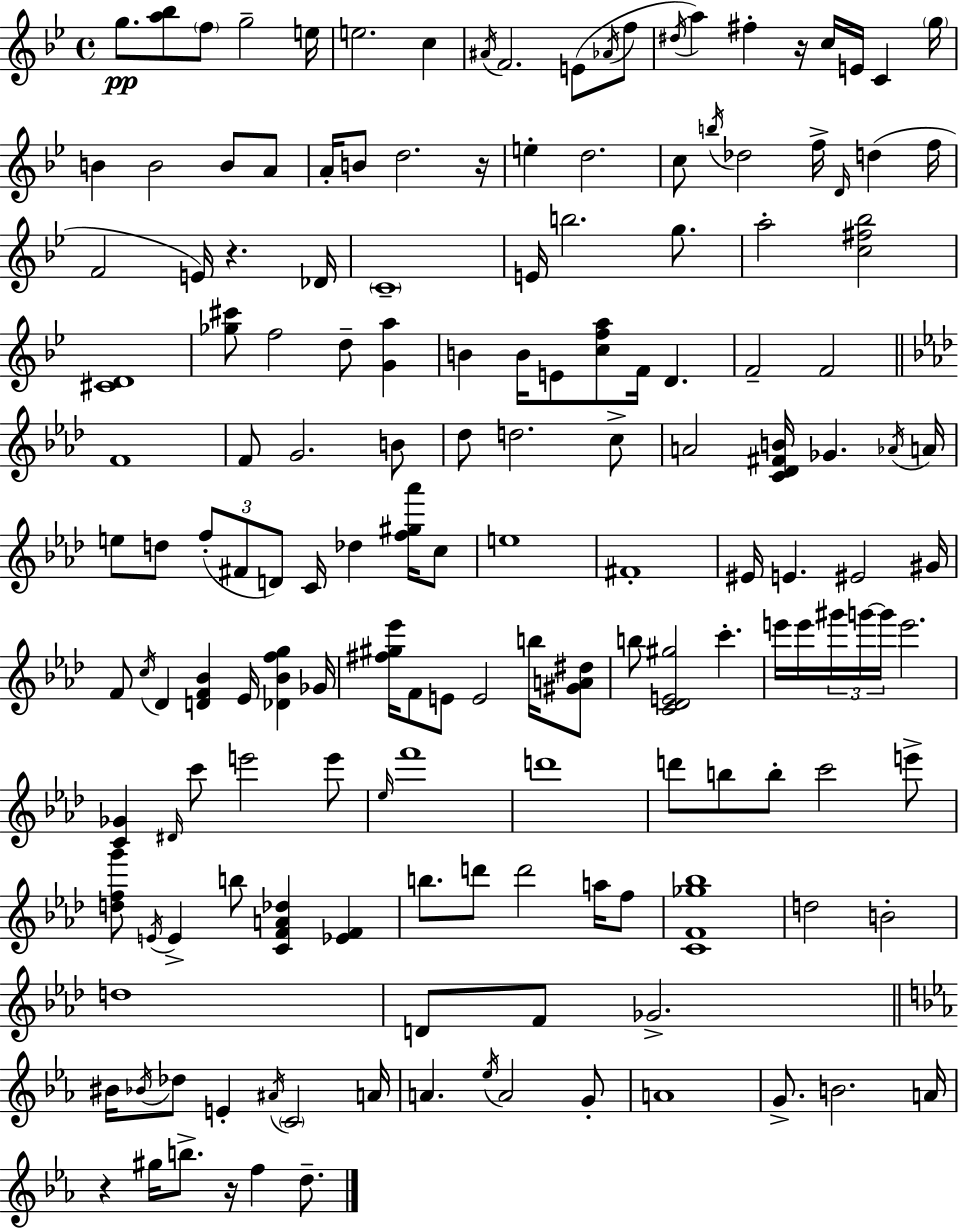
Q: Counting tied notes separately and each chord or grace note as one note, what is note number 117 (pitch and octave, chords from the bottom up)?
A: B5